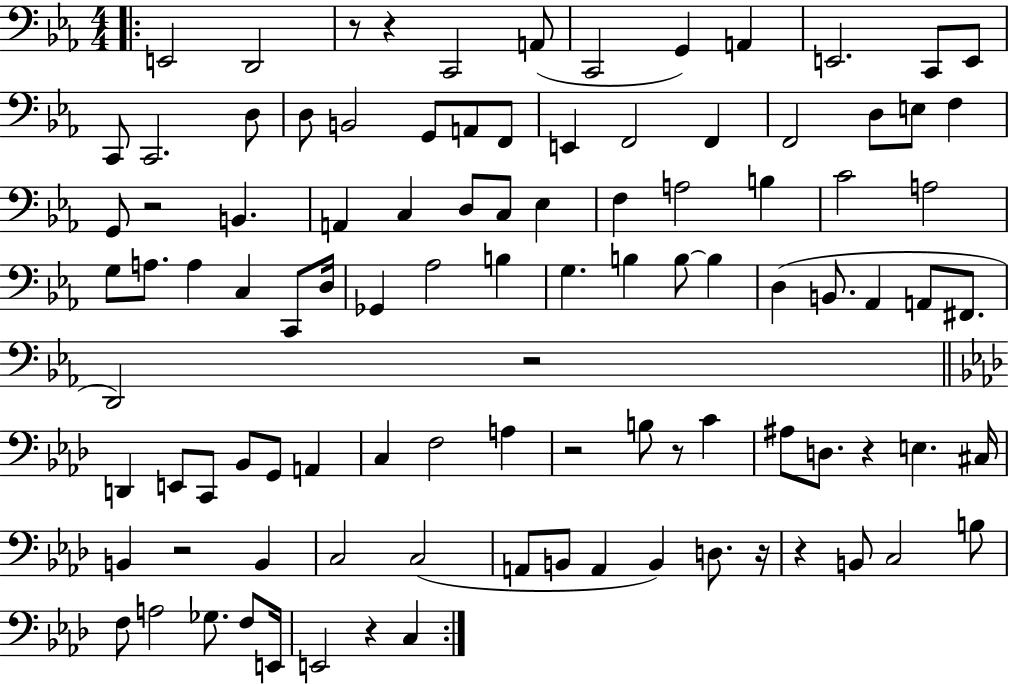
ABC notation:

X:1
T:
M:4/4
L:1/8
K:Eb clef=bass
|: =E,,4 D,,4 | z z2 C,,4 (=A,, | C,,4 G,,2) =A,,2 | =E,,6 C,, =E,, |
C,, C,,6 D, | D, =B,,4 G,, =A,, F,, | =E,,2 F,,4 F,,2 | F,,4 D, =E, F,2 |
G,, z4 =B,,3 | =A,,2 C,2 D, C, E,2 | F,2 =A,4 =B,2 | C4 =A,4 |
G, =A,3/2 =A,2 C,2 C,, D,/2 | _G,,2 A,4 =B,2 | G,3 =B,2 =B,- =B,2 | (D,2 =B,,3/2 A,,2 =A,, ^F,,3/2 |
D,,4) z4 ||
K:Ab clef=bass
=D,,2 =E,, C,, B,, G,, =A,,2 | C,2 F,4 =A,2 | z4 =B, z C2 | ^A, =D,3/2 z2 =E,3 ^C,/2 |
=B,,2 z4 =B,,2 | C,4 (C,4 | =A,, =B,, =A,,2 =B,,2) =D,3/2 z/2 | z2 =B,, C,4 =B, |
F, =A,4 _G,3/2 F, =E,,/2 | =E,,4 z2 C,2 :|